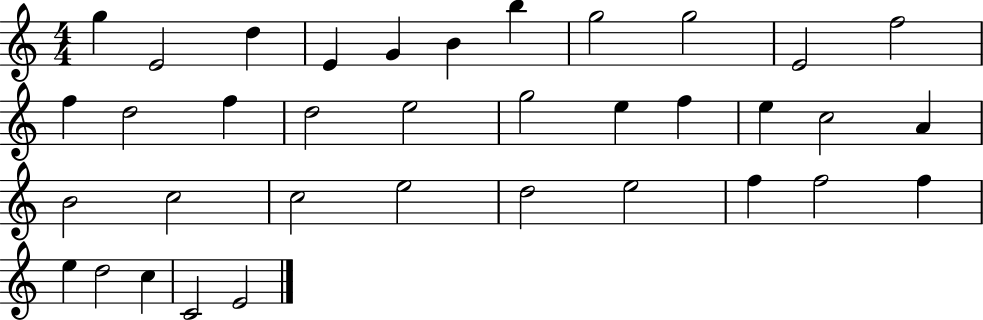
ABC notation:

X:1
T:
M:4/4
L:1/8
K:C
g2 E4 d2 | E2 G2 B2 b2 | g4 g4 | E4 f4 |
f2 d4 f2 | d4 e4 | g4 e2 f2 | e2 c4 A2 |
B4 c4 | c4 e4 | d4 e4 | f2 f4 f2 |
e2 d4 c2 | C4 E4 |]